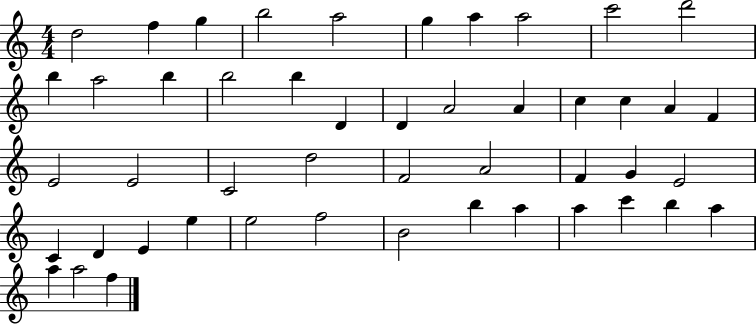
D5/h F5/q G5/q B5/h A5/h G5/q A5/q A5/h C6/h D6/h B5/q A5/h B5/q B5/h B5/q D4/q D4/q A4/h A4/q C5/q C5/q A4/q F4/q E4/h E4/h C4/h D5/h F4/h A4/h F4/q G4/q E4/h C4/q D4/q E4/q E5/q E5/h F5/h B4/h B5/q A5/q A5/q C6/q B5/q A5/q A5/q A5/h F5/q